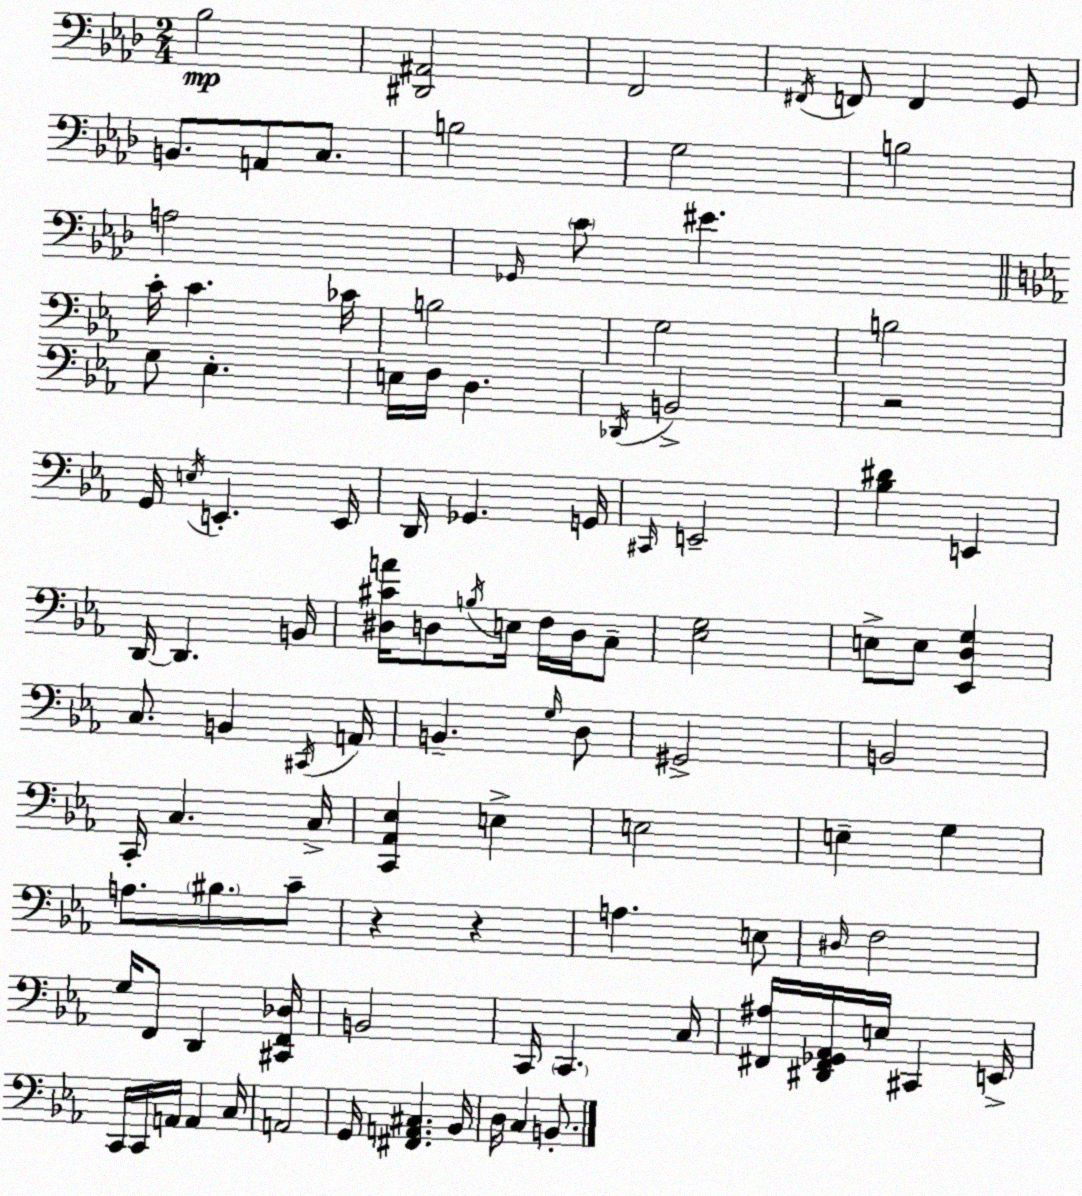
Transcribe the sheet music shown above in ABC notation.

X:1
T:
M:2/4
L:1/8
K:Ab clef=bass
!mp!B,4 | [^D,,^A,,]4 | F,,4 | {/^F,,/2} =F,, =F,,2 G,, |
=B,,3/2 =A,, C,3/2 | =B,4 | G,4 | =B,4 |
=A,4 | {_G,,/2} C ^E3 ||
K:Cm clef=bass
.C/2 C3 _C/2 | =B,4 | G,4 | =B,4 |
G, .E,3 | =E,/2 F,/2 D,3 | {/_D,,/2} !accent!=B,,4 | z4 |
G,,/2 {/=E,/2} .=E,,3 =E,,/2 | D,,/2 _G,,3 =G,,/2 | {^C,,/2} !tenuto!=E,,4 | [B,^D]2 =E,,2 |
D,,/2- D,,3 =B,,/2 | [^D,^C=A]/2 =D, {/=B,/2} =E,/2 F,/2 =D,/2 !tenuto!=C, | [E,G,]4 | !accent!=E, =E, [_E,,D,G,]2 |
C,3/2 =B,,2 {/^C,,/2} =A,,/2 | !tenuto!=B,,3 {G,/2} D, | !accent!^G,,4 | =B,,4 |
.C,,/2 C,3 !accent!C,/2 | [C,,A,,E,]2 !accent!=E,2 | =E,4 | !tenuto!=E,2 G,2 |
=A,3/2 ^B,3/2 !tenuto!C | z2 z2 | =A,3 =E, | {^D,/2} F,4 |
G,/2 F,, D,,2 [^C,,F,,_D,]/2 | =B,,4 | C,,/2 C,,3 C,/2 | [^F,,^A,]/2 [^D,,^F,,_G,,_A,,]/2 =E,/2 ^C,,2 !accent!=E,,/2 |
C,,/2 C,,/2 =A,,/2 =A,,2 C,/2 | =A,,4 | G,,/2 [^F,,=A,,^C,]3 B,,/2 | D,/2 C,2 .=B,,3/2 |]